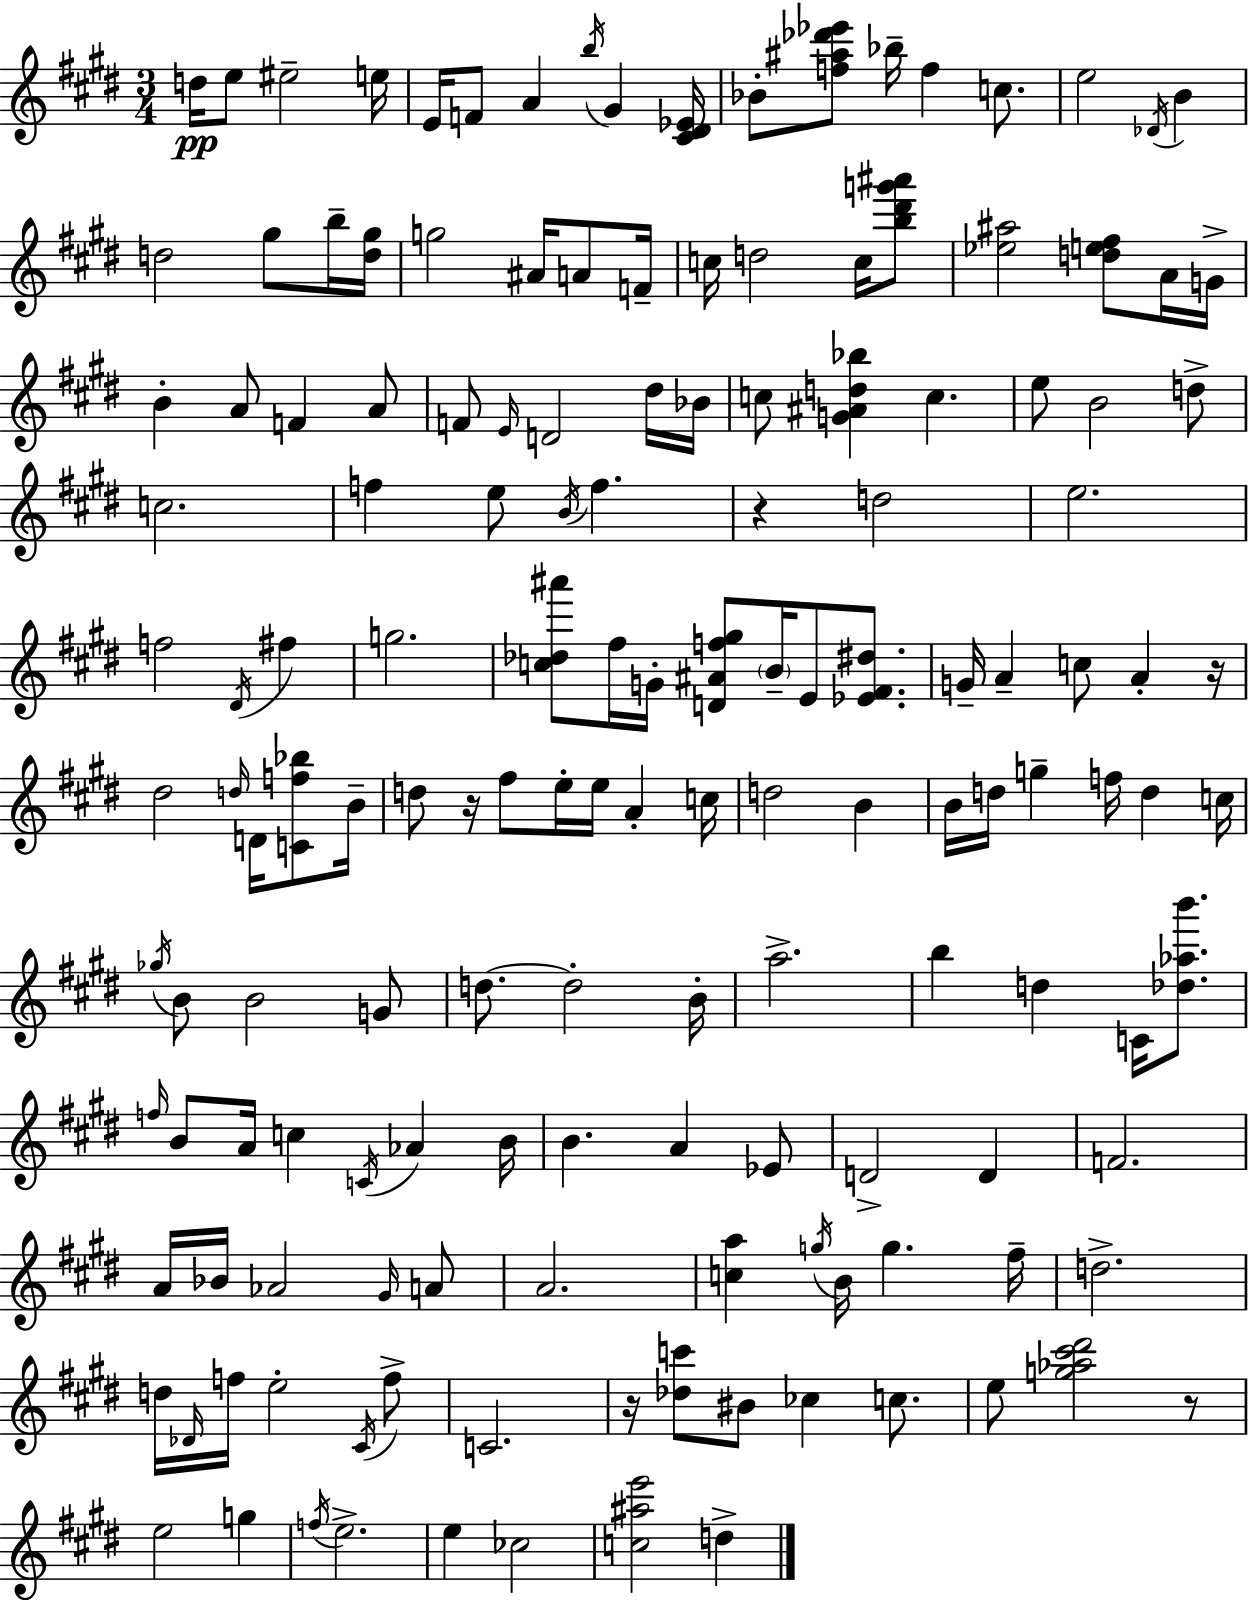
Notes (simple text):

D5/s E5/e E#5/h E5/s E4/s F4/e A4/q {B5/s} G#4/q [C#4,D#4,Eb4]/s Bb4/e [F5,A#5,Db6,Eb6]/e Bb5/s F5/q C5/e. E5/h {Db4/s} B4/q D5/h G#5/e B5/s [D5,G#5]/s G5/h A#4/s A4/e F4/s C5/s D5/h C5/s [B5,D#6,G6,A#6]/e [Eb5,A#5]/h [D5,E5,F#5]/e A4/s G4/s B4/q A4/e F4/q A4/e F4/e {E4/s} D4/h D#5/s Bb4/s C5/e [G4,A#4,D5,Bb5]/q C5/q. E5/e B4/h D5/e C5/h. F5/q E5/e {B4/s} F5/q. R/q D5/h E5/h. F5/h {D#4/s} F#5/q G5/h. [C5,Db5,A#6]/e F#5/s G4/s [D4,A#4,F5,G#5]/e B4/s E4/e [Eb4,F#4,D#5]/e. G4/s A4/q C5/e A4/q R/s D#5/h {D5/s} D4/s [C4,F5,Bb5]/e B4/s D5/e R/s F#5/e E5/s E5/s A4/q C5/s D5/h B4/q B4/s D5/s G5/q F5/s D5/q C5/s {Gb5/s} B4/e B4/h G4/e D5/e. D5/h B4/s A5/h. B5/q D5/q C4/s [Db5,Ab5,B6]/e. {F5/s} B4/e A4/s C5/q {C4/s} Ab4/q B4/s B4/q. A4/q Eb4/e D4/h D4/q F4/h. A4/s Bb4/s Ab4/h {G#4/s} A4/e A4/h. [C5,A5]/q {G5/s} B4/s G5/q. F#5/s D5/h. D5/s {Db4/s} F5/s E5/h {C#4/s} F5/e C4/h. R/s [Db5,C6]/e B#4/e Cb5/q C5/e. E5/e [G5,Ab5,C#6,D#6]/h R/e E5/h G5/q {F5/s} E5/h. E5/q Cb5/h [C5,A#5,E6]/h D5/q